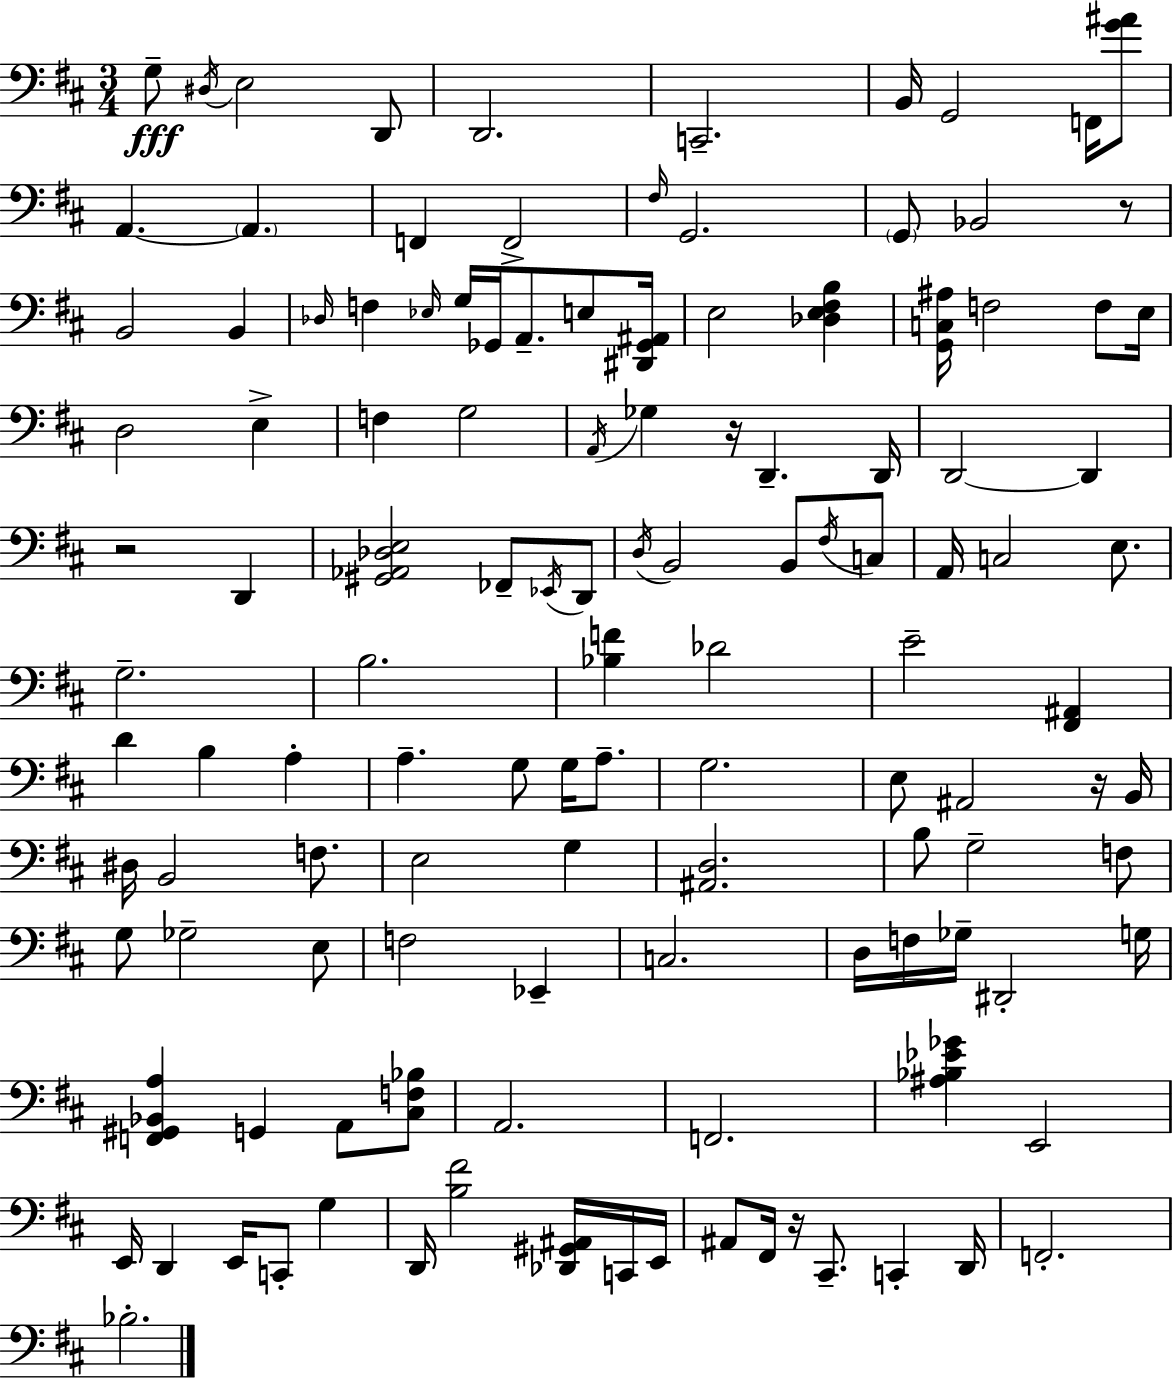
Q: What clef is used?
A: bass